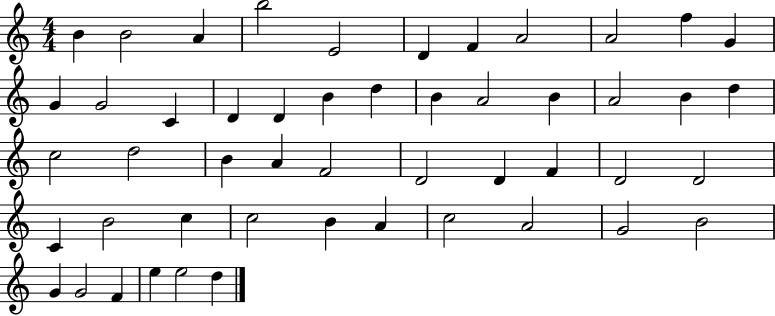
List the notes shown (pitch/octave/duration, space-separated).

B4/q B4/h A4/q B5/h E4/h D4/q F4/q A4/h A4/h F5/q G4/q G4/q G4/h C4/q D4/q D4/q B4/q D5/q B4/q A4/h B4/q A4/h B4/q D5/q C5/h D5/h B4/q A4/q F4/h D4/h D4/q F4/q D4/h D4/h C4/q B4/h C5/q C5/h B4/q A4/q C5/h A4/h G4/h B4/h G4/q G4/h F4/q E5/q E5/h D5/q